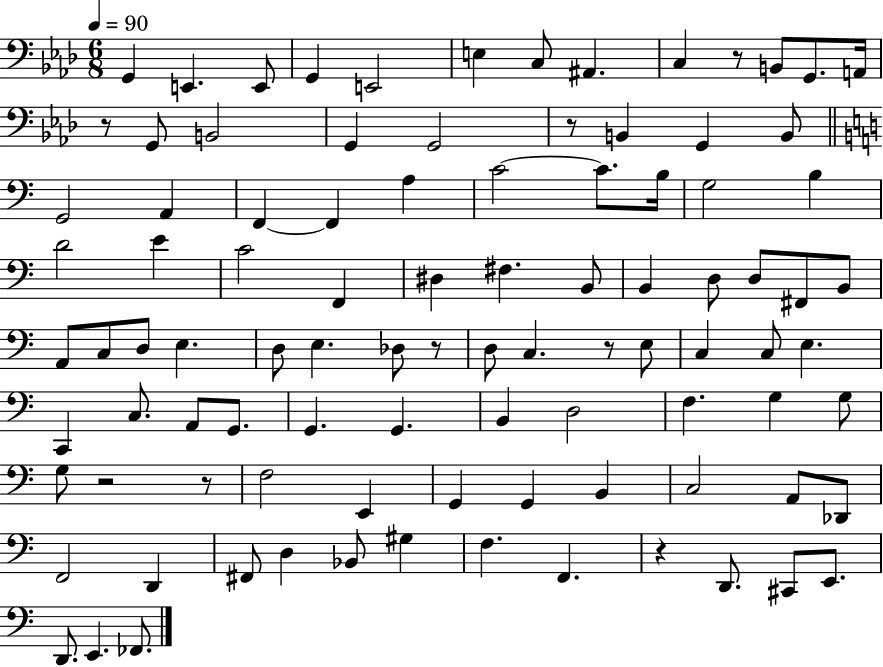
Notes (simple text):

G2/q E2/q. E2/e G2/q E2/h E3/q C3/e A#2/q. C3/q R/e B2/e G2/e. A2/s R/e G2/e B2/h G2/q G2/h R/e B2/q G2/q B2/e G2/h A2/q F2/q F2/q A3/q C4/h C4/e. B3/s G3/h B3/q D4/h E4/q C4/h F2/q D#3/q F#3/q. B2/e B2/q D3/e D3/e F#2/e B2/e A2/e C3/e D3/e E3/q. D3/e E3/q. Db3/e R/e D3/e C3/q. R/e E3/e C3/q C3/e E3/q. C2/q C3/e. A2/e G2/e. G2/q. G2/q. B2/q D3/h F3/q. G3/q G3/e G3/e R/h R/e F3/h E2/q G2/q G2/q B2/q C3/h A2/e Db2/e F2/h D2/q F#2/e D3/q Bb2/e G#3/q F3/q. F2/q. R/q D2/e. C#2/e E2/e. D2/e. E2/q. Fb2/e.